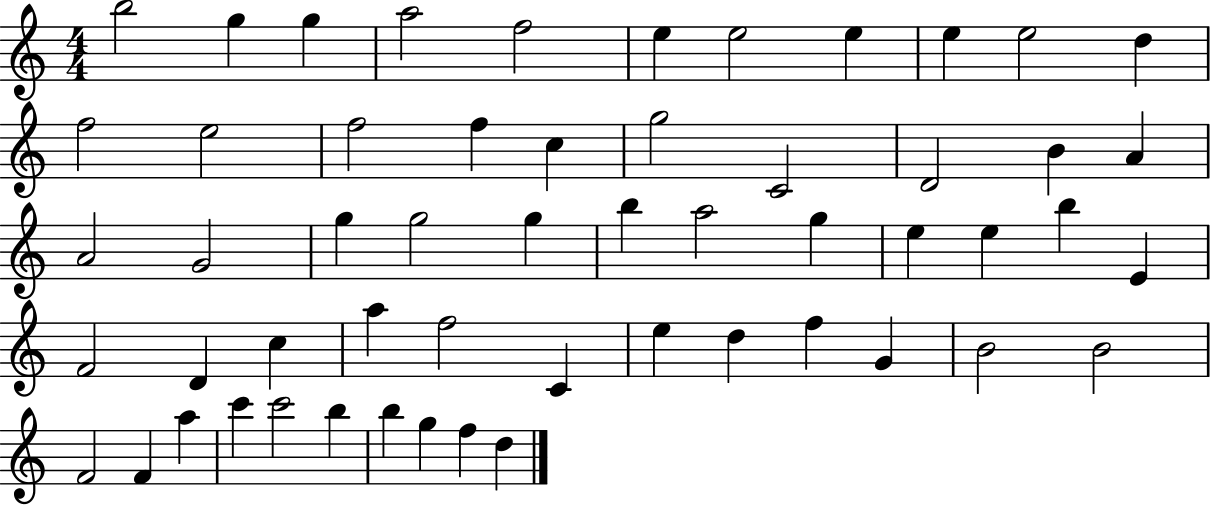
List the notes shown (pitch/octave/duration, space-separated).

B5/h G5/q G5/q A5/h F5/h E5/q E5/h E5/q E5/q E5/h D5/q F5/h E5/h F5/h F5/q C5/q G5/h C4/h D4/h B4/q A4/q A4/h G4/h G5/q G5/h G5/q B5/q A5/h G5/q E5/q E5/q B5/q E4/q F4/h D4/q C5/q A5/q F5/h C4/q E5/q D5/q F5/q G4/q B4/h B4/h F4/h F4/q A5/q C6/q C6/h B5/q B5/q G5/q F5/q D5/q